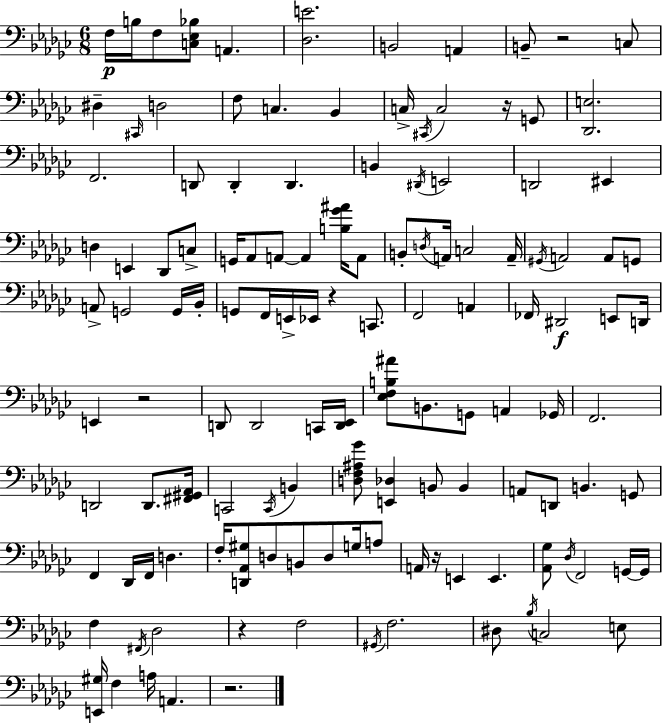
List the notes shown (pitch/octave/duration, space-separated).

F3/s B3/s F3/e [C3,Eb3,Bb3]/e A2/q. [Db3,E4]/h. B2/h A2/q B2/e R/h C3/e D#3/q {C#2/s} D3/h F3/e C3/q. Bb2/q C3/s {C#2/s} C3/h R/s G2/e [Db2,E3]/h. F2/h. D2/e D2/q D2/q. B2/q {D#2/s} E2/h D2/h E#2/q D3/q E2/q Db2/e C3/e G2/s Ab2/e A2/e A2/q [B3,Gb4,A#4]/s A2/e B2/e {D3/s} A2/s C3/h A2/s {G#2/s} A2/h A2/e G2/e A2/e G2/h G2/s Bb2/s G2/e F2/s E2/s Eb2/s R/q C2/e. F2/h A2/q Fb2/s D#2/h E2/e D2/s E2/q R/h D2/e D2/h C2/s [D2,Eb2]/s [Eb3,F3,B3,A#4]/e B2/e. G2/e A2/q Gb2/s F2/h. D2/h D2/e. [F#2,G#2,Ab2]/s C2/h {C2/s} B2/q [D3,F3,A#3,Gb4]/e [E2,Db3]/q B2/e B2/q A2/e D2/e B2/q. G2/e F2/q Db2/s F2/s D3/q. F3/s [D2,Ab2,G#3]/e D3/e B2/e D3/e G3/s A3/e A2/s R/s E2/q E2/q. [Ab2,Gb3]/e {Db3/s} F2/h G2/s G2/s F3/q {F#2/s} Db3/h R/q F3/h {G#2/s} F3/h. D#3/e {Bb3/s} C3/h E3/e [E2,G#3]/s F3/q A3/s A2/q. R/h.